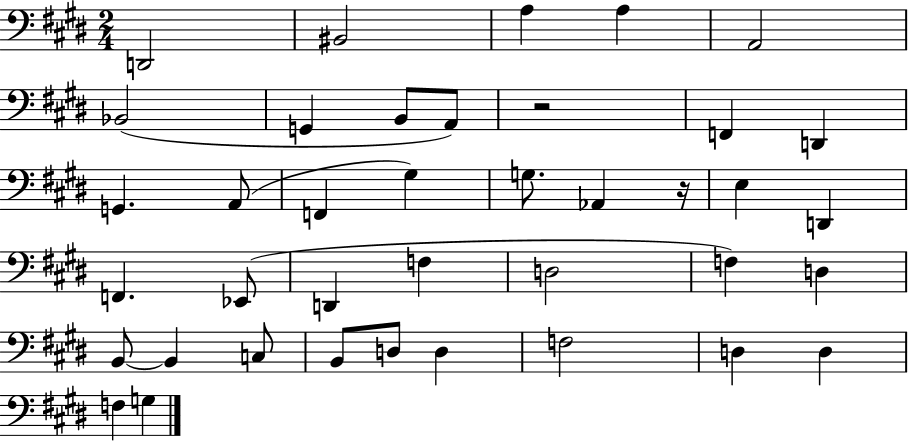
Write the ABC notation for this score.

X:1
T:
M:2/4
L:1/8
K:E clef=bass
=D,,4 | ^B,,4 | A,2 A,2 | A,,4 |
(_B,,4 | =G,,2 B,, A,,) | z4 | =F,,2 =D,,2 |
=G,,3 (A,, | =F,,2 G,2) | =G,3/2 _A,,2 z/2 | E,2 =D,,2 |
=F,,3 (_E,, | =D,,2 =F,2 | =D,4 | =F,2) =D,2 |
B,,- B,,2 =C, | B,, =D, =D,2 | =F,4 | =D,2 =D,2 |
=F,2 =G,2 |]